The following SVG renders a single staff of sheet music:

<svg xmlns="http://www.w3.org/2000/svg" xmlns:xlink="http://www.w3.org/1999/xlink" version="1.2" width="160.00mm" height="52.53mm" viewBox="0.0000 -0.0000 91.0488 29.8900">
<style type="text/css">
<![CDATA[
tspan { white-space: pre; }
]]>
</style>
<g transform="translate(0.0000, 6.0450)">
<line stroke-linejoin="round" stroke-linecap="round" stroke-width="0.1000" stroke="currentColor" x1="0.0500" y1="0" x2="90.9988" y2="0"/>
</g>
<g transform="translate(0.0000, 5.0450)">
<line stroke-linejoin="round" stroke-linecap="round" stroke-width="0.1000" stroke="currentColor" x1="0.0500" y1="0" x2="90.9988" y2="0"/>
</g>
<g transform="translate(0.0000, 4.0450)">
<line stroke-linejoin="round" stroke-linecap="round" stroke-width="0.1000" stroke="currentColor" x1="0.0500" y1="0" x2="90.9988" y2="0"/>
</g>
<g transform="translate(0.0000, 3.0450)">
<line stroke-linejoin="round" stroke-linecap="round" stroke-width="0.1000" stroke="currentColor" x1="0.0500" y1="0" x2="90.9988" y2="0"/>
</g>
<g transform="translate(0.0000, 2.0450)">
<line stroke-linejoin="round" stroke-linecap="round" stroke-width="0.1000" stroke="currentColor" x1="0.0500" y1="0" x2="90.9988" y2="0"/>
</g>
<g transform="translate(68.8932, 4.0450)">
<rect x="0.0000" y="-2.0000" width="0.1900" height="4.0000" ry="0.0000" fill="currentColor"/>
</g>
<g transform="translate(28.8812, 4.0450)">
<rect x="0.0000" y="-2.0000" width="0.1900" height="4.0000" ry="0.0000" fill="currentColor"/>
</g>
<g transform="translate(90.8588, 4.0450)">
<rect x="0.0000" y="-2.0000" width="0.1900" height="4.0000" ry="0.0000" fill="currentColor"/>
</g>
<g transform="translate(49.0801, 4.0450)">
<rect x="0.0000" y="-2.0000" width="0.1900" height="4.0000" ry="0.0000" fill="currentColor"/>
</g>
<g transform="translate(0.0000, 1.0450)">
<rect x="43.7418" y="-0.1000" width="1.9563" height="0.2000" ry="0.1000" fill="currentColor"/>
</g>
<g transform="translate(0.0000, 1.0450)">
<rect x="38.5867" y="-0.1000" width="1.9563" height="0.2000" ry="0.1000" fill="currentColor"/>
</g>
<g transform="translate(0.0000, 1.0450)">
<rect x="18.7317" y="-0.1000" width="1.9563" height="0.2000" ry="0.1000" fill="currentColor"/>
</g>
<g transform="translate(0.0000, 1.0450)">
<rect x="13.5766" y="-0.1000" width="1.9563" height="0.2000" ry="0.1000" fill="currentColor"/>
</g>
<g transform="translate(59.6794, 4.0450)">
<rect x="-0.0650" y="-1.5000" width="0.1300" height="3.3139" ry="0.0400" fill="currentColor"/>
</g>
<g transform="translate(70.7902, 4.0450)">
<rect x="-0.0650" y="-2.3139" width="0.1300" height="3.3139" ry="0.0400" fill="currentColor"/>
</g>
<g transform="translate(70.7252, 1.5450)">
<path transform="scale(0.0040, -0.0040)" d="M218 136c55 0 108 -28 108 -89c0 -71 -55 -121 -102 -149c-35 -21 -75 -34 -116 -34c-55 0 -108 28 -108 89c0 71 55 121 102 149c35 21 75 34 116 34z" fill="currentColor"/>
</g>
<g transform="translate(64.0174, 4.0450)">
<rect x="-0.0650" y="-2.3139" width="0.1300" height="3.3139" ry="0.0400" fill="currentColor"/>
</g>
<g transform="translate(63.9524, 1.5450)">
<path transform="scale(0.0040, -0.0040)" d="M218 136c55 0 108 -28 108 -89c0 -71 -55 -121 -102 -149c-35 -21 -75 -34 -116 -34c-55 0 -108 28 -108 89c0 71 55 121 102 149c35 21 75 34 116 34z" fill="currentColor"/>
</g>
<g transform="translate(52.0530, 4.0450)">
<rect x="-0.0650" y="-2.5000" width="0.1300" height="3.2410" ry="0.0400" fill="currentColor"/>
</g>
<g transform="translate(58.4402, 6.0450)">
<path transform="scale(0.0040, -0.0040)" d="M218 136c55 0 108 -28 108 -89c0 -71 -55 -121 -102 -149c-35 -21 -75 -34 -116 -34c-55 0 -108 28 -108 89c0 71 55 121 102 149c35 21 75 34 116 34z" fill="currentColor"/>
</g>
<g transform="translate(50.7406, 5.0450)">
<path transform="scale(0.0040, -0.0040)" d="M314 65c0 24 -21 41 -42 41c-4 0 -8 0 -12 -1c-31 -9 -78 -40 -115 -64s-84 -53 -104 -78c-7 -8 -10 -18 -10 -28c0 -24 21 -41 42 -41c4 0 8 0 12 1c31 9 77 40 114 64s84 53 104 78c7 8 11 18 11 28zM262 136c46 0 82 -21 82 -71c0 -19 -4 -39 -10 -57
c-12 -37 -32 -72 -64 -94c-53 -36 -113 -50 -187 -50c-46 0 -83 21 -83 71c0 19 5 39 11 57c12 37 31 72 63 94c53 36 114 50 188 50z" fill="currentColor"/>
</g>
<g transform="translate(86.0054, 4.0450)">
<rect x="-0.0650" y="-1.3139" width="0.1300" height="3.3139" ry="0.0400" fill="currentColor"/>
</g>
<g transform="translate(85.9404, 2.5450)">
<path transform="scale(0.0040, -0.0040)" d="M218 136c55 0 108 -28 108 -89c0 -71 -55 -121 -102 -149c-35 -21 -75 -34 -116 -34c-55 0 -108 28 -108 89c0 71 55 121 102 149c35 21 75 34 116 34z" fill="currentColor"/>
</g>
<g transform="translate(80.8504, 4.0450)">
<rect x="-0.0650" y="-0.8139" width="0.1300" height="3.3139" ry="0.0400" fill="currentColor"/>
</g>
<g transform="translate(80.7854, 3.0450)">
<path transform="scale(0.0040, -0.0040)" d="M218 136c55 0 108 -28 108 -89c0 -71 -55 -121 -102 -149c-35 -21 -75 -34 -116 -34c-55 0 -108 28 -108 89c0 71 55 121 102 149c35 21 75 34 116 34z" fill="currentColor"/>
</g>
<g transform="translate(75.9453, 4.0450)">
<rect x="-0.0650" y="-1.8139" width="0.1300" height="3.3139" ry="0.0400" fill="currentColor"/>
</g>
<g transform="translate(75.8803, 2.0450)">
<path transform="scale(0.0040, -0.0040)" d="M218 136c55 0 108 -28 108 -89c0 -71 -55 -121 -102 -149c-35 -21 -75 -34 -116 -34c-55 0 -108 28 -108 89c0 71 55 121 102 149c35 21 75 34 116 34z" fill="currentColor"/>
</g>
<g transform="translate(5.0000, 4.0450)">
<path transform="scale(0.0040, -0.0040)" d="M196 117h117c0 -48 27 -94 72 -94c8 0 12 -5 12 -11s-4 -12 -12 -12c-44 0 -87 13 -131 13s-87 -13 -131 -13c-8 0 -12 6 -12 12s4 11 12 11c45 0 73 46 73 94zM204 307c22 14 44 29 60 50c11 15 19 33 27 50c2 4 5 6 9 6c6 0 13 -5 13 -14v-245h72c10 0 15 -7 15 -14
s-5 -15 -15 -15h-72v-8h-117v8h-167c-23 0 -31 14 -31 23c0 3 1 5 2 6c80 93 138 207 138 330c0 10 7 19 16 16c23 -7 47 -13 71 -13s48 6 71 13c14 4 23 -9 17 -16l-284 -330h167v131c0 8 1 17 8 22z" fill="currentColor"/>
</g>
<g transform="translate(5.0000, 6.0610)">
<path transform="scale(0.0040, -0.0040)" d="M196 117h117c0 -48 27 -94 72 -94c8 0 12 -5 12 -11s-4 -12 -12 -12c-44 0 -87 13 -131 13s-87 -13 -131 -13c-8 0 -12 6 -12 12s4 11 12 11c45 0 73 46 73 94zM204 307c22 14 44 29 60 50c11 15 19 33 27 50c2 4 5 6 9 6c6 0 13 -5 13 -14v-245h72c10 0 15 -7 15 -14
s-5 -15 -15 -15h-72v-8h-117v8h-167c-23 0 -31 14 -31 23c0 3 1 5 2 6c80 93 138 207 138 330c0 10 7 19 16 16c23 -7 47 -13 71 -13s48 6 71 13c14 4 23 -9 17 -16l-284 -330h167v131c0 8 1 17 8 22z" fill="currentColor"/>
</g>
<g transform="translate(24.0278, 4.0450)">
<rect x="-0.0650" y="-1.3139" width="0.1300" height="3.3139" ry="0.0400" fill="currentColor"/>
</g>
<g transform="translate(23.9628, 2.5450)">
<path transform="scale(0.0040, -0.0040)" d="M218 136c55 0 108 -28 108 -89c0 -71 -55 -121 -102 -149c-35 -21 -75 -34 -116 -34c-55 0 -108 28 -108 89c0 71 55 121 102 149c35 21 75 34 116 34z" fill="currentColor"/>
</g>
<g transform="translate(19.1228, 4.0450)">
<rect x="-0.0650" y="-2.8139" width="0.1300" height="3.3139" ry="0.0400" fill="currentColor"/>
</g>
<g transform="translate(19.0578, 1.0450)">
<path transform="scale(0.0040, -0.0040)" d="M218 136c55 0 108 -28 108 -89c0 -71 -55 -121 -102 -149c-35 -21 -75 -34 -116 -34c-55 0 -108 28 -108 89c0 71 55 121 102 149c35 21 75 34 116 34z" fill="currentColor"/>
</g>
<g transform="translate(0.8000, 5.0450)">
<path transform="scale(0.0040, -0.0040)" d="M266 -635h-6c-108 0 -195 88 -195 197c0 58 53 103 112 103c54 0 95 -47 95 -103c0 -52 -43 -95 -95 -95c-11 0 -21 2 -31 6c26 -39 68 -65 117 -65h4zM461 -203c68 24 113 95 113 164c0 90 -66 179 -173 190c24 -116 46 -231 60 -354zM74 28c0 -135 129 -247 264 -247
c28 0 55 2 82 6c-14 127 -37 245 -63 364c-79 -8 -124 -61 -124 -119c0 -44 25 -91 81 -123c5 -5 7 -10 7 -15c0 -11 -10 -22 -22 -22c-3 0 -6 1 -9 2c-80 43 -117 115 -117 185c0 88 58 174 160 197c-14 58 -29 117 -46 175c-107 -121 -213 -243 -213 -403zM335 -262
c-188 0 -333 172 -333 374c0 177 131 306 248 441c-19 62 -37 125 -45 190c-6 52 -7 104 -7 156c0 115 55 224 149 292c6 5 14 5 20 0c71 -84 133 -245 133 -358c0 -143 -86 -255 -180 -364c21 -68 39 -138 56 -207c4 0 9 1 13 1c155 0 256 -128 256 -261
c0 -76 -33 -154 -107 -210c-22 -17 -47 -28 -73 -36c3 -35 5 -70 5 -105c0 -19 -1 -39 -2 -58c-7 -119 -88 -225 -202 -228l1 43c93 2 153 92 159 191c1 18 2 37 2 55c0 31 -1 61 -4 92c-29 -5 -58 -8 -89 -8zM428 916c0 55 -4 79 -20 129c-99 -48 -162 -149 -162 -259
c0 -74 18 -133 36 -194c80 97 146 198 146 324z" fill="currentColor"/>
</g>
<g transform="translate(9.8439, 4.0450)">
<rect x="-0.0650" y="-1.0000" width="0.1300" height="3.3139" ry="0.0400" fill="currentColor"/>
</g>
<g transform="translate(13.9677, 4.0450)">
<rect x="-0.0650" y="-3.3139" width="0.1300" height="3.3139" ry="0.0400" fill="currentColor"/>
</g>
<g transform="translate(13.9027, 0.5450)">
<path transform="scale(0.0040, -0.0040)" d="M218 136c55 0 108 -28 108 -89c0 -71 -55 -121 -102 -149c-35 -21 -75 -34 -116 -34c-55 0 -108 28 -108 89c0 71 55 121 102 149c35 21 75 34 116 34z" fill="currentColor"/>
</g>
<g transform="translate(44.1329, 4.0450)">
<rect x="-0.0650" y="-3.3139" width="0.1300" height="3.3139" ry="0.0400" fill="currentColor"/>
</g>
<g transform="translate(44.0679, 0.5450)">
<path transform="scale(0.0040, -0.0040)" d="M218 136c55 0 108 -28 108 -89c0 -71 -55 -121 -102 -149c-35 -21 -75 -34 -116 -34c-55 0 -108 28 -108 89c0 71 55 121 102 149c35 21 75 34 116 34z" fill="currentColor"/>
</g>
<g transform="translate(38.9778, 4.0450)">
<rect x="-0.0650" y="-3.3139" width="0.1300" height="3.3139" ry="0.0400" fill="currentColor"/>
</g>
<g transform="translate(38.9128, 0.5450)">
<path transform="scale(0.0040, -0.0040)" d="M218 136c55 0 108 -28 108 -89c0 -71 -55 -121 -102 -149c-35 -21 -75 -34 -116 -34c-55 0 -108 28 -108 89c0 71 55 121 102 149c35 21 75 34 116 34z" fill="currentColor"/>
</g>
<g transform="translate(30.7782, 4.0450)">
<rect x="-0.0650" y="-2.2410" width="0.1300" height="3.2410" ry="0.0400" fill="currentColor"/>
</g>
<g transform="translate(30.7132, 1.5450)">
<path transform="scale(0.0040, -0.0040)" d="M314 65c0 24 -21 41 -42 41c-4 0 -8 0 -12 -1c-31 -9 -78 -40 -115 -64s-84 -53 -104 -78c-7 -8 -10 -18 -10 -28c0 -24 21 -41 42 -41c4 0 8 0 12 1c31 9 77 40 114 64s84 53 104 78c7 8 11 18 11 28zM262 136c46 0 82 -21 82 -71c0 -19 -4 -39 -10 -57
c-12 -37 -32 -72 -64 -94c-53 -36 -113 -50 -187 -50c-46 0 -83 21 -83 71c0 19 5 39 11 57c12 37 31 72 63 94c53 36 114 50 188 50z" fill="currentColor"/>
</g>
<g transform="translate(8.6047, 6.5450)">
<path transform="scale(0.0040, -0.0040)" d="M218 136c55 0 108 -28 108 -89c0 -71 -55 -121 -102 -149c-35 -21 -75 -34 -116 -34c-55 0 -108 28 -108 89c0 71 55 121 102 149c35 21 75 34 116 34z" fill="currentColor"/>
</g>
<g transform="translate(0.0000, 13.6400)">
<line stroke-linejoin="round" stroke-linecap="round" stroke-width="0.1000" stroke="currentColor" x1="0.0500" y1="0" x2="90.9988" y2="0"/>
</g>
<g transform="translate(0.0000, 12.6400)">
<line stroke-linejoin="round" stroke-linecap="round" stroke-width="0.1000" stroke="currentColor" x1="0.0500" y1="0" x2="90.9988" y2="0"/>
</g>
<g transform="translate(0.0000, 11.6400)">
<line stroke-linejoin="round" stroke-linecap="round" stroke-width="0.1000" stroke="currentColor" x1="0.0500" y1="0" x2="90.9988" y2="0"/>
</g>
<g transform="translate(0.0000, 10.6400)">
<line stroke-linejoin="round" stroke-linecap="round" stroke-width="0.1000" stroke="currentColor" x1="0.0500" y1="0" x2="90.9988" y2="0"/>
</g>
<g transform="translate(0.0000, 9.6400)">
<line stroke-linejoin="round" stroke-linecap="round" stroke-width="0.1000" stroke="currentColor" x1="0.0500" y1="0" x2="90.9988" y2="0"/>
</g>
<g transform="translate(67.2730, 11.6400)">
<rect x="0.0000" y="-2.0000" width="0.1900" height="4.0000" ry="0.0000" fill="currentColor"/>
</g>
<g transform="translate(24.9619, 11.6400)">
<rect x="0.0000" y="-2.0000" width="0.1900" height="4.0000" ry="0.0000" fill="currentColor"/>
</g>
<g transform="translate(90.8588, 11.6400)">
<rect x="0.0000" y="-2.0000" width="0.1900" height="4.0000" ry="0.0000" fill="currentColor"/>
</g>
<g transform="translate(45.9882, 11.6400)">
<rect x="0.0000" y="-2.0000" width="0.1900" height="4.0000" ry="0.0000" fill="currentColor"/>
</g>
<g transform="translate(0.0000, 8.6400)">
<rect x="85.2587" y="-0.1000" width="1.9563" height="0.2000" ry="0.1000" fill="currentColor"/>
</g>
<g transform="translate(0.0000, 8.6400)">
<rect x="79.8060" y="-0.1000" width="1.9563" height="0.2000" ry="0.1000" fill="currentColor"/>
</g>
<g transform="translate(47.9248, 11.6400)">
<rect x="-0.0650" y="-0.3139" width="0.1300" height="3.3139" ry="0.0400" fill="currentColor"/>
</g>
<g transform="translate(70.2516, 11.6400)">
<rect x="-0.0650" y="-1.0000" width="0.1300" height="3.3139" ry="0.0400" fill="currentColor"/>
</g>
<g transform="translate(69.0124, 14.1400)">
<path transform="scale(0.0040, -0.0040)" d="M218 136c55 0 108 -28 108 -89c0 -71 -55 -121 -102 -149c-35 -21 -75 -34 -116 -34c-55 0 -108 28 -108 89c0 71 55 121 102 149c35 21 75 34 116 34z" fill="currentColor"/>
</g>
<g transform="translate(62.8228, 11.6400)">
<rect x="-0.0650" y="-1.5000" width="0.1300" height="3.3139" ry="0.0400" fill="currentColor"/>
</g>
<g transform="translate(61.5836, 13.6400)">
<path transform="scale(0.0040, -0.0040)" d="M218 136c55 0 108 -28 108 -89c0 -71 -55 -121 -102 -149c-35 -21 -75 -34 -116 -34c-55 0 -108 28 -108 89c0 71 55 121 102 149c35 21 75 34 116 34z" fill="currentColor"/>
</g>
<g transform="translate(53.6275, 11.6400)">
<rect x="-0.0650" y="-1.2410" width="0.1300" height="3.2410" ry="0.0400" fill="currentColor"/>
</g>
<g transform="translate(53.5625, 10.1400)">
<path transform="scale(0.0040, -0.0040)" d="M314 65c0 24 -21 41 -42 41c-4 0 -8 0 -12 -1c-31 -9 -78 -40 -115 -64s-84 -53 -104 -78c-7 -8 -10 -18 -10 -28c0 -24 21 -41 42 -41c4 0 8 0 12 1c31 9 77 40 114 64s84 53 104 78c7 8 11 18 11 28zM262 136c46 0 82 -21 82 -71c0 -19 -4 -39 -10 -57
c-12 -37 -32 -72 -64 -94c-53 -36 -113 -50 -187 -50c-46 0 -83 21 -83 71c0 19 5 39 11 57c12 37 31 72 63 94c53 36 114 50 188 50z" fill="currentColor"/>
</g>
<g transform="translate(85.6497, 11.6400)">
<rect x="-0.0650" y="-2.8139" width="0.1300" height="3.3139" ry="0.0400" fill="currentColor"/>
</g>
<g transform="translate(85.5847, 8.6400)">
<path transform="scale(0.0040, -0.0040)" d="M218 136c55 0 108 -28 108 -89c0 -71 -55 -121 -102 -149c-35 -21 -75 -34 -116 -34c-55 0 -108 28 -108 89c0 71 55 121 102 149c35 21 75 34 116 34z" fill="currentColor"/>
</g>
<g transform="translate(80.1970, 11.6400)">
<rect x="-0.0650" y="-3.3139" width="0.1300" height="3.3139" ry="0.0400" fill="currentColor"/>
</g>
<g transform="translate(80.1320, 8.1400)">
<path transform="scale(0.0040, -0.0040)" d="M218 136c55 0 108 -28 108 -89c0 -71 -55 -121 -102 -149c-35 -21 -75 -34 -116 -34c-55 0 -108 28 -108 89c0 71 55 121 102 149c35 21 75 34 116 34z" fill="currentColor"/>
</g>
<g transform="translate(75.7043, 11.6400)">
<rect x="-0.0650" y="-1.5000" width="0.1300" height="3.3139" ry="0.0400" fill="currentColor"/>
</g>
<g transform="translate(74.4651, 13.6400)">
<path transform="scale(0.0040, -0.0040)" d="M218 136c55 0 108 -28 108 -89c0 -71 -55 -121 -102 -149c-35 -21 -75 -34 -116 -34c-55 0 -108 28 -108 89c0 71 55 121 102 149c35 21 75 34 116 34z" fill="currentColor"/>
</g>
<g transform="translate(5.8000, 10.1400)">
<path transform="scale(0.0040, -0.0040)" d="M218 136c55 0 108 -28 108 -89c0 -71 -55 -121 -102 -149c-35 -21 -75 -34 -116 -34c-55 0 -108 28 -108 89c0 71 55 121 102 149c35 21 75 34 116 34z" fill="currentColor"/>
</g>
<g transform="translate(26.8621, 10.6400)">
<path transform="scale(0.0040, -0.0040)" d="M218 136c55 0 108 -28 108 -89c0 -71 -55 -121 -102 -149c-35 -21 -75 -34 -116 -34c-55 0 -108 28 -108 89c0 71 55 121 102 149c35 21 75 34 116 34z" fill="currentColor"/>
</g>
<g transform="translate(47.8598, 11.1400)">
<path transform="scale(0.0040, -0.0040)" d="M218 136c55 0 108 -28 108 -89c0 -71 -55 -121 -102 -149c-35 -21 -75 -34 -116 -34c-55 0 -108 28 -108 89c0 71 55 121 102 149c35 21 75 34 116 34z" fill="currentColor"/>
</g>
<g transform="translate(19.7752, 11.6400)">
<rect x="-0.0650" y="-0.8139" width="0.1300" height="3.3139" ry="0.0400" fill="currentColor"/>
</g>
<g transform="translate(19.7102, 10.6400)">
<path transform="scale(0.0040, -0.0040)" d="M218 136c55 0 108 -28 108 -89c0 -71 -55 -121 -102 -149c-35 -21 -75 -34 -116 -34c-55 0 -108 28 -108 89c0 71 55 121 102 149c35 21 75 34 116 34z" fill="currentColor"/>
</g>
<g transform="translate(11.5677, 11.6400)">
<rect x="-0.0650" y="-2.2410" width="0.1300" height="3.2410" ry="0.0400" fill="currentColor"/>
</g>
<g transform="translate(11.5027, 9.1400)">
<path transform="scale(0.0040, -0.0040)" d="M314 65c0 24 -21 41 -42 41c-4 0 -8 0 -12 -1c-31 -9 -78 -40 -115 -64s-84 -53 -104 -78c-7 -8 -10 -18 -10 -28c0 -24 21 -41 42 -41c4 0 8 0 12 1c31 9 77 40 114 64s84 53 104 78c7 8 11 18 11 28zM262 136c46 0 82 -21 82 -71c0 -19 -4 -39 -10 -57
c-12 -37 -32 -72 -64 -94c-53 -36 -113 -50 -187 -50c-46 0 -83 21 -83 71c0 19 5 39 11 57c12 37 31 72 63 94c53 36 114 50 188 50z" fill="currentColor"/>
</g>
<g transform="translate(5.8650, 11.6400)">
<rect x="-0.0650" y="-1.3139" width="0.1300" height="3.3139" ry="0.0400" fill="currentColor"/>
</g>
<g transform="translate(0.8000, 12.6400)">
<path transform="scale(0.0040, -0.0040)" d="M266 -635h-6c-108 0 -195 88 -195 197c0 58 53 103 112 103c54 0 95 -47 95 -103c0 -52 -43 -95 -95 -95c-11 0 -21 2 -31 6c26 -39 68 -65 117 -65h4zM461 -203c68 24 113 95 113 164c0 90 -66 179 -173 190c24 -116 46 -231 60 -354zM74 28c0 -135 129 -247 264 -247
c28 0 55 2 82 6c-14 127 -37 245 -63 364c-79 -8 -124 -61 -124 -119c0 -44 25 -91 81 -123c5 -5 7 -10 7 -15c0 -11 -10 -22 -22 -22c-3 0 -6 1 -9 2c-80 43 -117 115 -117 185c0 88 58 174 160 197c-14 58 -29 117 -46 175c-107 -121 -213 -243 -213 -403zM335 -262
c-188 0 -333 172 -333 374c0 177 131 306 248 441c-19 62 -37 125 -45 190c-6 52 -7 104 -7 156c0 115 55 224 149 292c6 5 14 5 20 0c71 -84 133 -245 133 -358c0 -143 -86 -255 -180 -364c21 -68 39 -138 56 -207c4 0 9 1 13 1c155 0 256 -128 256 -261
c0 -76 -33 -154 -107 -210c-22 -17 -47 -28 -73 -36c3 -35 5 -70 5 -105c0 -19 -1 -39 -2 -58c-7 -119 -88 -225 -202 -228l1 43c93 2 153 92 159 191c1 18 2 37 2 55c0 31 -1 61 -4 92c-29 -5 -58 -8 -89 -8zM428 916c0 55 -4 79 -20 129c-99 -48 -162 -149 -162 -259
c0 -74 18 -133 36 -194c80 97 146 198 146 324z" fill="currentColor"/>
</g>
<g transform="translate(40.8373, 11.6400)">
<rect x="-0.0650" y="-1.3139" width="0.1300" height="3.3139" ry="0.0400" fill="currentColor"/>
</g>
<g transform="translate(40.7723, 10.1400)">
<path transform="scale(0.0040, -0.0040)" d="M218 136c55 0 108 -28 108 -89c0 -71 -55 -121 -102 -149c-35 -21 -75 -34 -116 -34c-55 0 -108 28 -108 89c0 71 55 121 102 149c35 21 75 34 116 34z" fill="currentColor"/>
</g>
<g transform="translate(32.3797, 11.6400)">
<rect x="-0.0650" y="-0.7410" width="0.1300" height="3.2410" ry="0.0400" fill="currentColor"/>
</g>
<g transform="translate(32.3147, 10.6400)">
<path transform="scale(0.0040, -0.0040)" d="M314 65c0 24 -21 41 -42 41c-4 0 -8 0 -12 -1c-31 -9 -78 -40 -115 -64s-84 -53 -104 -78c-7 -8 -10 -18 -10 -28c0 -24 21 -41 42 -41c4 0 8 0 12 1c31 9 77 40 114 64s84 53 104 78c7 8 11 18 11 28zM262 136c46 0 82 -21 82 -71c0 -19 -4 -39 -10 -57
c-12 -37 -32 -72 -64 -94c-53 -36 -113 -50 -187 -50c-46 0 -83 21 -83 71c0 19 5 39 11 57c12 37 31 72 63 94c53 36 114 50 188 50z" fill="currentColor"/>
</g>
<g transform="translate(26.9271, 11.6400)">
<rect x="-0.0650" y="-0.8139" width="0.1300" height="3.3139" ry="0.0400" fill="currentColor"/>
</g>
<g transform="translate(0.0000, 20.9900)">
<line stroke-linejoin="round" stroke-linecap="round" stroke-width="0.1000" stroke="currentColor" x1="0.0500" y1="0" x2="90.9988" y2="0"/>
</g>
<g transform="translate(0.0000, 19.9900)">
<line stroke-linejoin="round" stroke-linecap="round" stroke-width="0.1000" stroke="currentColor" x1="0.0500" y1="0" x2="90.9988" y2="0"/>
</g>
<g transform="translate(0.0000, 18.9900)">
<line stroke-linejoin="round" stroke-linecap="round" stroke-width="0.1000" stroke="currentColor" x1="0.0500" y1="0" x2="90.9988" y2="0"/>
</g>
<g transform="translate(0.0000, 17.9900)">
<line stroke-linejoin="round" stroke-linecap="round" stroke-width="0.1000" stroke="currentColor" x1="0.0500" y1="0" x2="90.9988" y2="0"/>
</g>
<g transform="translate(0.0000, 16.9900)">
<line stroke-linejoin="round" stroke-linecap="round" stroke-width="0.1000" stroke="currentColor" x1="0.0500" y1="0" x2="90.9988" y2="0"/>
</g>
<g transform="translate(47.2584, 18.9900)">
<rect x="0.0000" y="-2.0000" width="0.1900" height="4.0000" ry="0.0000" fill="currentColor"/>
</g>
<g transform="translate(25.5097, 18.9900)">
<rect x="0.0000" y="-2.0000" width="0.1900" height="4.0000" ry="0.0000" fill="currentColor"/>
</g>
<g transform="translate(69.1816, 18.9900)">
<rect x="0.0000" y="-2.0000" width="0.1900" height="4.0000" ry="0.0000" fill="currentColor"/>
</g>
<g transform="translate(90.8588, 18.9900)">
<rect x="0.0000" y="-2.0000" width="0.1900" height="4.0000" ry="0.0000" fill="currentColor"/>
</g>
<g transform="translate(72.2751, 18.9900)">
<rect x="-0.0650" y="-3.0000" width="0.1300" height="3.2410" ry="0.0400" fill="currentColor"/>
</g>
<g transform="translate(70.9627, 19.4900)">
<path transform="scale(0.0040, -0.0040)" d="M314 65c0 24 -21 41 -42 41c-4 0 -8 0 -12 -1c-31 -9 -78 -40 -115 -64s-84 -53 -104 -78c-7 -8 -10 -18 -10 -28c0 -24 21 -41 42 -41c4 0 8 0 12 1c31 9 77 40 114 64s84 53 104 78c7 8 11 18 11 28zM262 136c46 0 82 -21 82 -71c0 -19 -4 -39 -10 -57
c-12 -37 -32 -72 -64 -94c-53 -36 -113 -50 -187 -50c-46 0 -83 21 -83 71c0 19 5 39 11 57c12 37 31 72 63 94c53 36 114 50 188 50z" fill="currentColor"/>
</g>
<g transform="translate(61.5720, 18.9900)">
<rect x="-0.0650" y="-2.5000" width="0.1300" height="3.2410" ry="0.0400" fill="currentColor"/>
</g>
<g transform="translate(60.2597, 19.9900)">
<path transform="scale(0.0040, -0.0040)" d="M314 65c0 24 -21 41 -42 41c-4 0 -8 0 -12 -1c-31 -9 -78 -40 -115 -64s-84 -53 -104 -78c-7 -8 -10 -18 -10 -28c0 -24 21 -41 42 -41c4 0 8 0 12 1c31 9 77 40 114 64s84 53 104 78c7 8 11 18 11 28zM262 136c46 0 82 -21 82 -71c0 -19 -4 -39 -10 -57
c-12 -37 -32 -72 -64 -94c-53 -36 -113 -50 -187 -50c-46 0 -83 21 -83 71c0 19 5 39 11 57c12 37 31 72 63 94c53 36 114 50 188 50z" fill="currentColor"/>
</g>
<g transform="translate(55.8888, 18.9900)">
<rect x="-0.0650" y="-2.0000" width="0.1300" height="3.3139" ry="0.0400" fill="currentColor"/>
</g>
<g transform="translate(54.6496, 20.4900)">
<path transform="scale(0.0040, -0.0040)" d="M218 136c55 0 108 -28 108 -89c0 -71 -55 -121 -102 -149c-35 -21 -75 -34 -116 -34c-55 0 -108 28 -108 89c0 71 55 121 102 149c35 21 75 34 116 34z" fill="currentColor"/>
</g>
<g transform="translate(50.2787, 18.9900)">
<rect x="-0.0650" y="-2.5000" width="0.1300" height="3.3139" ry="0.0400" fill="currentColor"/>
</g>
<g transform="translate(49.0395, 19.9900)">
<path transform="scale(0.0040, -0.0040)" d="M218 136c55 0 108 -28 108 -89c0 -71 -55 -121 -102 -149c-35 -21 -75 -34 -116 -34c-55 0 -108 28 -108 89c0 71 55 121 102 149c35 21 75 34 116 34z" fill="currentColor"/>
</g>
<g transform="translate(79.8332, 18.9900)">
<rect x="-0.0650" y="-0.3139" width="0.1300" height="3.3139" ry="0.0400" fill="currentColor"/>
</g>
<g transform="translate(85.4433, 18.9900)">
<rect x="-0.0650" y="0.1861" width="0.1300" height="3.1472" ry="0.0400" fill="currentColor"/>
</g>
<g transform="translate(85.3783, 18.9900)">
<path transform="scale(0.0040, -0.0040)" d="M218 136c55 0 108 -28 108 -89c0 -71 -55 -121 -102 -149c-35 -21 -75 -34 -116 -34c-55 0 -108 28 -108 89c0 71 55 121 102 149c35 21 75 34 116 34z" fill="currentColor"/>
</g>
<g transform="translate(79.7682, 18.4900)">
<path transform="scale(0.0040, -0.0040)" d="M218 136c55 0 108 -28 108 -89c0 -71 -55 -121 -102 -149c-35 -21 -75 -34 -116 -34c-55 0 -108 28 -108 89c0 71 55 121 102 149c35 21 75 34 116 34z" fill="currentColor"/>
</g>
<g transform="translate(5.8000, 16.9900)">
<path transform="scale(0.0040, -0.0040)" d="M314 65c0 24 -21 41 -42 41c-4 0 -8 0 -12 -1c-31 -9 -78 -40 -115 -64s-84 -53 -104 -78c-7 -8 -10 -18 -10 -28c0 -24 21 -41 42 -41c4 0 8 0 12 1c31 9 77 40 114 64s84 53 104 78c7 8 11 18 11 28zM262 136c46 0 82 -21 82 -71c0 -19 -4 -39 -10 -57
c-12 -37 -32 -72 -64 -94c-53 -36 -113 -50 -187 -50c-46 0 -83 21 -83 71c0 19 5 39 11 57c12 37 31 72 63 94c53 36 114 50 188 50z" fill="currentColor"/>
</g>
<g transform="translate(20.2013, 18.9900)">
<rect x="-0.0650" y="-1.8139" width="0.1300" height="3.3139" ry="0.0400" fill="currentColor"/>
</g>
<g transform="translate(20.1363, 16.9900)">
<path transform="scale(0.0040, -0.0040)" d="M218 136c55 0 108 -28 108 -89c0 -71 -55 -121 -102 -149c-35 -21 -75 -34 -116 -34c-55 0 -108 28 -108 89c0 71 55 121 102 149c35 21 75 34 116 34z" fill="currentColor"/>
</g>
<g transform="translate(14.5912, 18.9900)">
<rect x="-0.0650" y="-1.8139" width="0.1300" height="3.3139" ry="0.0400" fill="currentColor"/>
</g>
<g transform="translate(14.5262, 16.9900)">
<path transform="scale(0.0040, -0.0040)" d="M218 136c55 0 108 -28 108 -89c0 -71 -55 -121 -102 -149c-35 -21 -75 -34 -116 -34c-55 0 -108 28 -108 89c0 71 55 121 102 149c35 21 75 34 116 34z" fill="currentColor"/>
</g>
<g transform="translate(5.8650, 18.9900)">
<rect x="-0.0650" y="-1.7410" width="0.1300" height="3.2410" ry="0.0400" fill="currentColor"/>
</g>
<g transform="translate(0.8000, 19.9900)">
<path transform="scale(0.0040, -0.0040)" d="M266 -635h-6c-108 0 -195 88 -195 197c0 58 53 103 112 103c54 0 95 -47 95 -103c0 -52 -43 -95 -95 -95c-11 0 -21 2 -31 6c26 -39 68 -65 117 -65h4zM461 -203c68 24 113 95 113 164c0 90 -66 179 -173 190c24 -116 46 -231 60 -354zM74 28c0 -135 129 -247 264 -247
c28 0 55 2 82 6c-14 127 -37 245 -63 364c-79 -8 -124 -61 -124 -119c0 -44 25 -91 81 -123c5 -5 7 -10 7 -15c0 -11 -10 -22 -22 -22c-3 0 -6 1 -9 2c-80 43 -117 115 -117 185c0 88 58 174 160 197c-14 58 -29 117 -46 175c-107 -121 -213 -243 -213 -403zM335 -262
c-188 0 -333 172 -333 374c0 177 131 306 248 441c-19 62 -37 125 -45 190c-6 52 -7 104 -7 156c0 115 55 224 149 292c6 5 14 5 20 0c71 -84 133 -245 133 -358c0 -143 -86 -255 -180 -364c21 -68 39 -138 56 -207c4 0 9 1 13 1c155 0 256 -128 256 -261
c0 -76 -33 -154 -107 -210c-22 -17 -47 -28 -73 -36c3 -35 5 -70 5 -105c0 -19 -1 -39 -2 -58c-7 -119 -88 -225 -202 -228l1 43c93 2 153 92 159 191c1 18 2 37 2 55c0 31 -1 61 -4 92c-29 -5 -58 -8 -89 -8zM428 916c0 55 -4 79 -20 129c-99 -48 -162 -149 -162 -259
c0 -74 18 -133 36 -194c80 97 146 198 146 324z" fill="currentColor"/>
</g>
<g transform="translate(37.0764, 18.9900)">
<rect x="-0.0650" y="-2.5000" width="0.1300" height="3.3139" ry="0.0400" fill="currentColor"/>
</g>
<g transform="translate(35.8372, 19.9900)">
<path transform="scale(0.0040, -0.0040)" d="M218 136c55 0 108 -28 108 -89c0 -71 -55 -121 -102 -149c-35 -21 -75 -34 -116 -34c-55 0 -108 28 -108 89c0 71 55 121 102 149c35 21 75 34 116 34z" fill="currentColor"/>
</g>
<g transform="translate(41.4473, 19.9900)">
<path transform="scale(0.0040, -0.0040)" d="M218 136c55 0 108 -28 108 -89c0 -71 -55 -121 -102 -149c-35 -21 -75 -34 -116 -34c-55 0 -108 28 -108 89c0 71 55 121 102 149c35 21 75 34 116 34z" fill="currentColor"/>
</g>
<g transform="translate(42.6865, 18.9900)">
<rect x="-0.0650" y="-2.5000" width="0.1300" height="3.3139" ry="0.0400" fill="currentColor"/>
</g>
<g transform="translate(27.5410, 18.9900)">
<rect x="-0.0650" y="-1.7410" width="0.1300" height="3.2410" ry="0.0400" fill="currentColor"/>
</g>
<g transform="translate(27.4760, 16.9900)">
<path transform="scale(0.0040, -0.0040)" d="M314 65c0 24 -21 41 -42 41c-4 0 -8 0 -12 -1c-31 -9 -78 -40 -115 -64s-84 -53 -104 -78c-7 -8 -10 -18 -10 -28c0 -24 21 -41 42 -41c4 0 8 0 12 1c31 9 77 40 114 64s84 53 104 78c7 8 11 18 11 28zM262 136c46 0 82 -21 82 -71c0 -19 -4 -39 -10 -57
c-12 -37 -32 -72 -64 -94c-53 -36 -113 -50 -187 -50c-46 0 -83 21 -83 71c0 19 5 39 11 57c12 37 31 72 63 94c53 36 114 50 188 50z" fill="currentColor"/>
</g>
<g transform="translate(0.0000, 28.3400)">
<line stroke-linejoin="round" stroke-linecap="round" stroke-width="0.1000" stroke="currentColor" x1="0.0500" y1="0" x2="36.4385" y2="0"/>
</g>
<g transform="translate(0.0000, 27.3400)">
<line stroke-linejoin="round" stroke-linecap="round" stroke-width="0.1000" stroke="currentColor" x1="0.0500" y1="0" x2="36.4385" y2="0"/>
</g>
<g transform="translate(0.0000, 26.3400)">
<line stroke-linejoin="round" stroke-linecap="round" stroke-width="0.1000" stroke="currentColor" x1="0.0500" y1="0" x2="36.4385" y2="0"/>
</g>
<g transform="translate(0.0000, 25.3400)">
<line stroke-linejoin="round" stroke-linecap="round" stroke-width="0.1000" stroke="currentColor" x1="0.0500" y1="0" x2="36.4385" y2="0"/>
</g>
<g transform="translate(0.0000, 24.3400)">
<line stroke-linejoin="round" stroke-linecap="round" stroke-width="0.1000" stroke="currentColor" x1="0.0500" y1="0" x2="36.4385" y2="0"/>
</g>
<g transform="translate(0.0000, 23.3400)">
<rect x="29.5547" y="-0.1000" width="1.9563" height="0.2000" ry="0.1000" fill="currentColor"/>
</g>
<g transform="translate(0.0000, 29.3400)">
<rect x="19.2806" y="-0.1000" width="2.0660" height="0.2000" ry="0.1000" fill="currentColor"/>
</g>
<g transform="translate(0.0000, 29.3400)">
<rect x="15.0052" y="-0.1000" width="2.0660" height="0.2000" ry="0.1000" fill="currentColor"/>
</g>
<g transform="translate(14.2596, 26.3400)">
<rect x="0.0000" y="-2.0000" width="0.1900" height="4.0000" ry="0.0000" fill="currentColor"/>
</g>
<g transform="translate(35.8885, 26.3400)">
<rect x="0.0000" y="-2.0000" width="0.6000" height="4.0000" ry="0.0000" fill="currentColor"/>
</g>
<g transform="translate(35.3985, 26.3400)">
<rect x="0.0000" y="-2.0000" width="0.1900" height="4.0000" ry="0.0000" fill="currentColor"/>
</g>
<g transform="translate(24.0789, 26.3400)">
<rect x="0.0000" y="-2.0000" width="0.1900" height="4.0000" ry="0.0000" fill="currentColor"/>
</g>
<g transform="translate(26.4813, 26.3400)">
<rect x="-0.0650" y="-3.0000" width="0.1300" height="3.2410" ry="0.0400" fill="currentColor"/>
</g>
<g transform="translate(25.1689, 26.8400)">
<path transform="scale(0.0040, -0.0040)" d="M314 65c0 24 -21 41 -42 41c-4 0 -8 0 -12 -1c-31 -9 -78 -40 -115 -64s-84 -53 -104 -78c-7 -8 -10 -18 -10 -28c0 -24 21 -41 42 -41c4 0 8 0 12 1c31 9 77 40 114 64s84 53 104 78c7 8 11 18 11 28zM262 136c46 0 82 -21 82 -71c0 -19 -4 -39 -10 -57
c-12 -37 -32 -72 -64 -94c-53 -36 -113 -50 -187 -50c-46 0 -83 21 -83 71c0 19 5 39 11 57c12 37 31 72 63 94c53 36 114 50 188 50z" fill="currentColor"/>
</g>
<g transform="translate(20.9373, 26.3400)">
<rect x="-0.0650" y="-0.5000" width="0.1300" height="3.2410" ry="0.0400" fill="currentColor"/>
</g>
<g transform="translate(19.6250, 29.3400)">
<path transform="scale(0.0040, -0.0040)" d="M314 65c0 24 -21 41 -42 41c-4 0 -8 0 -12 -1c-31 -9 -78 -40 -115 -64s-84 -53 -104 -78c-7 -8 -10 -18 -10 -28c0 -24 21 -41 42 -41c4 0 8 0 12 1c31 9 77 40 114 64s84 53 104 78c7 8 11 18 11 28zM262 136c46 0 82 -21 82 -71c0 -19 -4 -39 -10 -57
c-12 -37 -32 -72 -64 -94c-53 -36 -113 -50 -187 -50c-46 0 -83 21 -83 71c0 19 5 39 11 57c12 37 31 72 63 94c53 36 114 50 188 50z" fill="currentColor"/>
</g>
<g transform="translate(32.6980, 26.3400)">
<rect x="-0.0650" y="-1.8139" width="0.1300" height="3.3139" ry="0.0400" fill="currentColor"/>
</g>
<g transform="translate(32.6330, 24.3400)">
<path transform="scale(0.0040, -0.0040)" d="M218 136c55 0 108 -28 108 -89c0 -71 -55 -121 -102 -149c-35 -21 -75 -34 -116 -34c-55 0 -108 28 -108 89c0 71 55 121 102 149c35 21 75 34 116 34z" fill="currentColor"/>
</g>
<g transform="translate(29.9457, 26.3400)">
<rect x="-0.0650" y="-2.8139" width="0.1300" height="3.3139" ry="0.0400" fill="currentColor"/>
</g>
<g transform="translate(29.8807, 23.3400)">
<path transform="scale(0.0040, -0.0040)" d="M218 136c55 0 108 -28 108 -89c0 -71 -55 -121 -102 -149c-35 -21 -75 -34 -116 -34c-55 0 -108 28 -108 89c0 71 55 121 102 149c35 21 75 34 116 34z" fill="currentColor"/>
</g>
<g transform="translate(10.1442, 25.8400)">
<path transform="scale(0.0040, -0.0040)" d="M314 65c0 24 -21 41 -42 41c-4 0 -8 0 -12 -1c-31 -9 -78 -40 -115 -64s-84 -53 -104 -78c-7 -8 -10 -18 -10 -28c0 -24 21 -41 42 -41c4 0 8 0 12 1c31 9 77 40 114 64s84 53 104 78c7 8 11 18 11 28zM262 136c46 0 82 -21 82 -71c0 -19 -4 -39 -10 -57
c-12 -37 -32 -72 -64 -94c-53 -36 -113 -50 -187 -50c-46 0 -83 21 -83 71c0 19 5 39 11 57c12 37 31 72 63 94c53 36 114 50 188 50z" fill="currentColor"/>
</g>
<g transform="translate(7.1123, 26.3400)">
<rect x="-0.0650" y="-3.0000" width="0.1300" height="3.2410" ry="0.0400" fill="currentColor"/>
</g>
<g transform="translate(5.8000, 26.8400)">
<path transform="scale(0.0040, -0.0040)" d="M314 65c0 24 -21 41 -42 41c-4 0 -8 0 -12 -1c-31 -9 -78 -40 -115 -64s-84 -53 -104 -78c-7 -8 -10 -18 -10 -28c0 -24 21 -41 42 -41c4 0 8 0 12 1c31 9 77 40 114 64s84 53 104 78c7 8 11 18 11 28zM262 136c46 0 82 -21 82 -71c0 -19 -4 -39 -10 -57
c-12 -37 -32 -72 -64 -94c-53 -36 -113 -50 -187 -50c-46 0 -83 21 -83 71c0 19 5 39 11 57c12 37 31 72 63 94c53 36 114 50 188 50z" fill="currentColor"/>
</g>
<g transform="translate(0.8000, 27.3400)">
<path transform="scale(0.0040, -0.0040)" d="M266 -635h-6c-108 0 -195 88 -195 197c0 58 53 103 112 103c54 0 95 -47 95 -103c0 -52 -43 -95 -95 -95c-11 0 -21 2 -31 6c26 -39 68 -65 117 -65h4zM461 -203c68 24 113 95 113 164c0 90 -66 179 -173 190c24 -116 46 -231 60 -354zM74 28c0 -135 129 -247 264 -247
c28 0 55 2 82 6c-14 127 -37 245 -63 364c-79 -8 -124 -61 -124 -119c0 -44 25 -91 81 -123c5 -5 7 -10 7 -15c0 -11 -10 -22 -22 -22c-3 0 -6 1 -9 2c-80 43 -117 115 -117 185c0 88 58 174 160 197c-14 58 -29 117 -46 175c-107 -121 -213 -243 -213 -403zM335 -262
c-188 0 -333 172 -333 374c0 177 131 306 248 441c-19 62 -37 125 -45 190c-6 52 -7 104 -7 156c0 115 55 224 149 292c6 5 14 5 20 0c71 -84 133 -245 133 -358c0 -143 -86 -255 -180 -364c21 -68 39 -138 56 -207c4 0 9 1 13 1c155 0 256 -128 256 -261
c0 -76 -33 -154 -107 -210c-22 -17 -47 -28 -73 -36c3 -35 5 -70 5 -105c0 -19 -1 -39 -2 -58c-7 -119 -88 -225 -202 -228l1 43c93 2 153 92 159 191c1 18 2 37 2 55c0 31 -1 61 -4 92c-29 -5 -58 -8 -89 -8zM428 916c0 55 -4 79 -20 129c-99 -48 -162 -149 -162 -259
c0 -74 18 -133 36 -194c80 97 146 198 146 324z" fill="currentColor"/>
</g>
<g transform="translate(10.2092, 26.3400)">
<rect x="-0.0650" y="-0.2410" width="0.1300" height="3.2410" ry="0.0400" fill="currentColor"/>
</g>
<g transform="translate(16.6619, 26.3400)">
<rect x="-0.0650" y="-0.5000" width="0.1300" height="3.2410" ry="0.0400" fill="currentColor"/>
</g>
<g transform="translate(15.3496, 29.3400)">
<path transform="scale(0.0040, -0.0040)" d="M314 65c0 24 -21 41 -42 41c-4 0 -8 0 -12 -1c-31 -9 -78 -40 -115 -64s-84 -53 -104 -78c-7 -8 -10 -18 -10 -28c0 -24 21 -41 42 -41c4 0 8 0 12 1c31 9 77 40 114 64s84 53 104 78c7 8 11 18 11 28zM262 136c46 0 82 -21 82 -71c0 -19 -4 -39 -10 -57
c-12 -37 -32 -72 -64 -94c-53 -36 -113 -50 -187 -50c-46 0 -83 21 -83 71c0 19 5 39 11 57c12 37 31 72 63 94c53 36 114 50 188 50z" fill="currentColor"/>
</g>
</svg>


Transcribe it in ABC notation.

X:1
T:
M:4/4
L:1/8
K:C
D2 b2 a2 e2 | g4 b2 b2 | G4 E2 g2 | g2 f2 d2 e2 |
e2 g4 d2 | d2 d4 e2 | c2 e4 E2 | D2 E2 b2 a2 |
f4 f2 f2 | f4 G2 G2 | G2 F2 G4 | A4 c2 B2 |
A4 c4 | C4 C4 | A4 a2 f2 |]